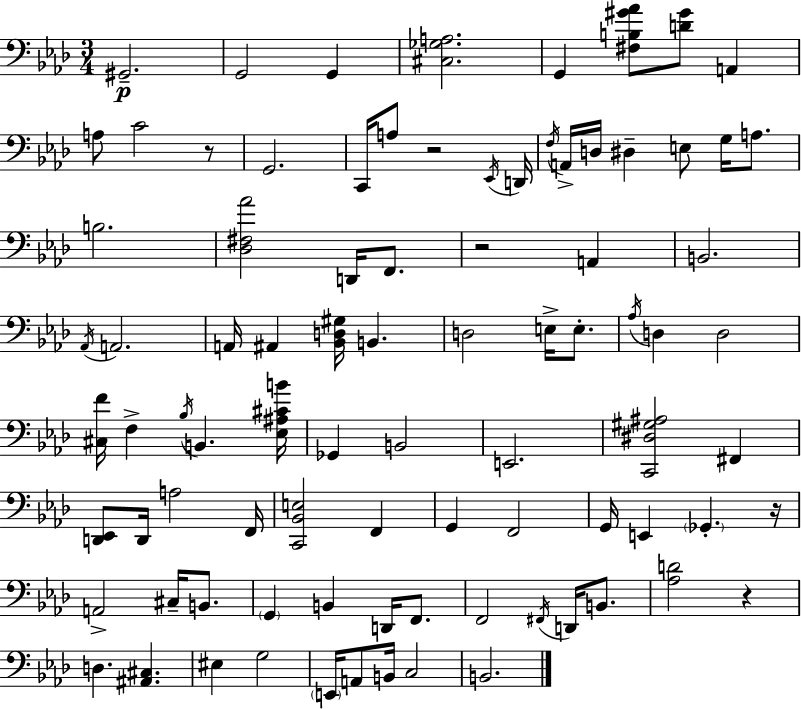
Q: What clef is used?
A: bass